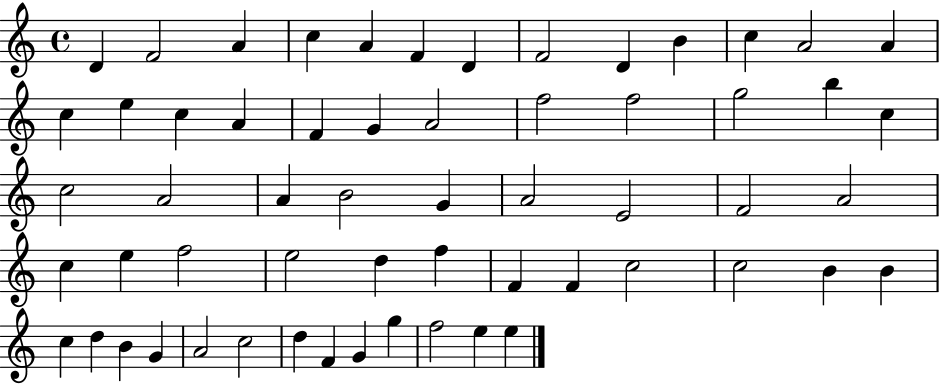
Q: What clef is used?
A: treble